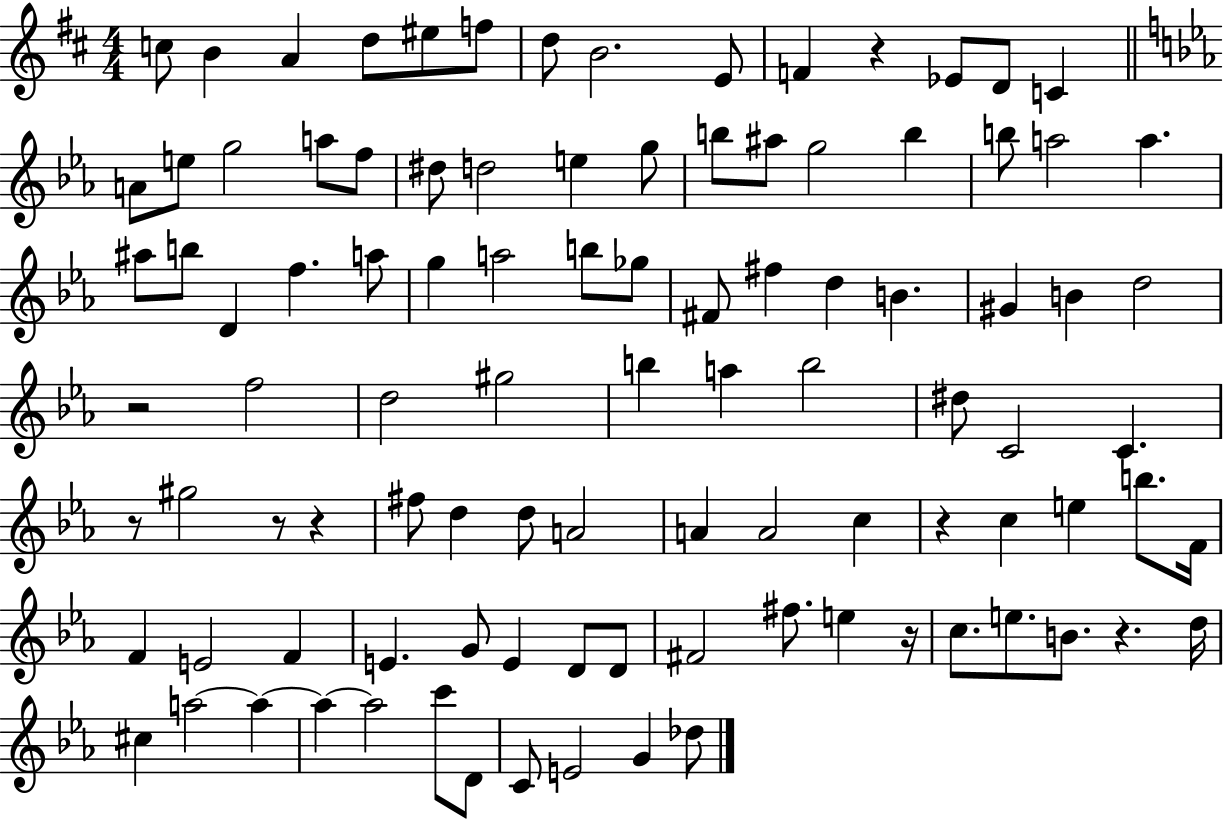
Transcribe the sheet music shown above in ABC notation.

X:1
T:
M:4/4
L:1/8
K:D
=c B2 A2 d ^e =f | d B6 E | =F2 z2 _E D =C2 ||
K:Eb
=A =e g4 =a f | ^d =d4 =e2 g | =b ^a g4 =b2 | =b =a4 =a3 |
^a =b D2 f3 =a | g2 =a4 =b _g | ^F ^f2 d2 =B3 | ^G2 =B2 d4 |
z4 f4 | d4 ^g4 | =b2 =a2 =b4 | ^d C4 C3 |
z ^g4 z z2 | ^f d2 d =A4 | =A2 =A4 c2 | z2 c2 =e2 =b3/2 F/2 |
F2 =E4 F2 | =E3 G =E2 D D | ^F4 ^f3/2 =e2 z/2 | c3/2 =e3/2 =B3/2 z3 d/2 |
^c2 =a4- =a2- | =a2- =a4 c' D | C =E4 G2 _d |]